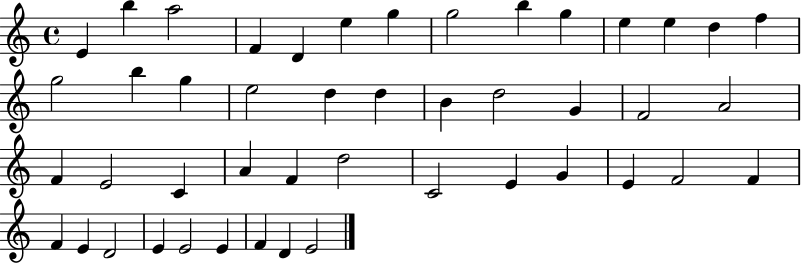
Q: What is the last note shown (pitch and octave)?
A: E4